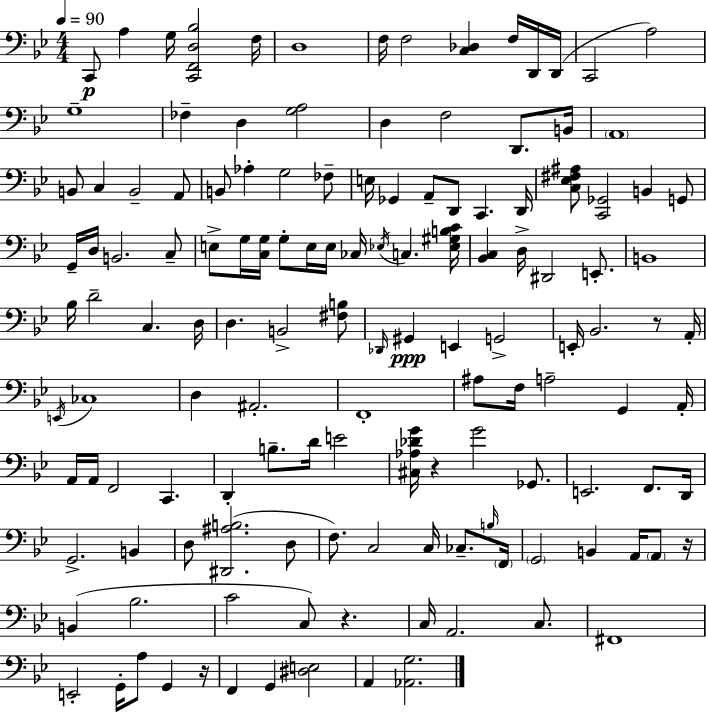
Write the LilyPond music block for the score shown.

{
  \clef bass
  \numericTimeSignature
  \time 4/4
  \key bes \major
  \tempo 4 = 90
  c,8\p a4 g16 <c, f, d bes>2 f16 | d1 | f16 f2 <c des>4 f16 d,16 d,16( | c,2 a2) | \break g1-- | fes4-- d4 <g a>2 | d4 f2 d,8. b,16 | \parenthesize a,1 | \break b,8 c4 b,2-- a,8 | b,8 aes4-. g2 fes8-- | e16 ges,4 a,8-- d,8 c,4. d,16 | <c ees fis ais>8 <c, ges,>2 b,4 g,8 | \break g,16-- d16 b,2. c8-- | e8-> g16 <c g>16 g8-. e16 e16 ces16 \acciaccatura { ees16 } c4. <ees gis b c'>16 | <bes, c>4 d16-> dis,2 e,8.-. | b,1 | \break bes16 d'2-- c4. d16 | d4. b,2-> <fis b>8 | \grace { des,16 }\ppp gis,4 e,4 g,2-> | e,16-. bes,2. r8 a,16-. | \break \acciaccatura { e,16 } ces1 | d4 ais,2.-. | f,1-. | ais8 f16 a2-- g,4 a,16-. | \break a,16 a,16 f,2 c,4. | d,4-. b8.-- d'16 e'2 | <cis aes des' g'>16 r4 g'2 ges,8. | e,2. f,8. d,16 | \break g,2.-> b,4 | d8 <dis, ais b>2.( d8 | f8.) c2 c16 ces8.-- \grace { b16 } \parenthesize f,16 | \parenthesize g,2 b,4 a,16 \parenthesize a,8 r16 | \break b,4( bes2. | c'2 c8) r4. | c16 a,2. c8. | fis,1 | \break e,2-. g,16-. a8 g,4 r16 | f,4 g,4 <dis e>2 | a,4 <aes, g>2. | \bar "|."
}